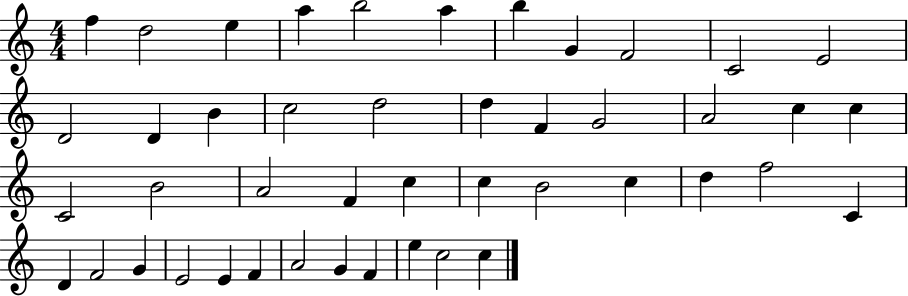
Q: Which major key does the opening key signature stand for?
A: C major